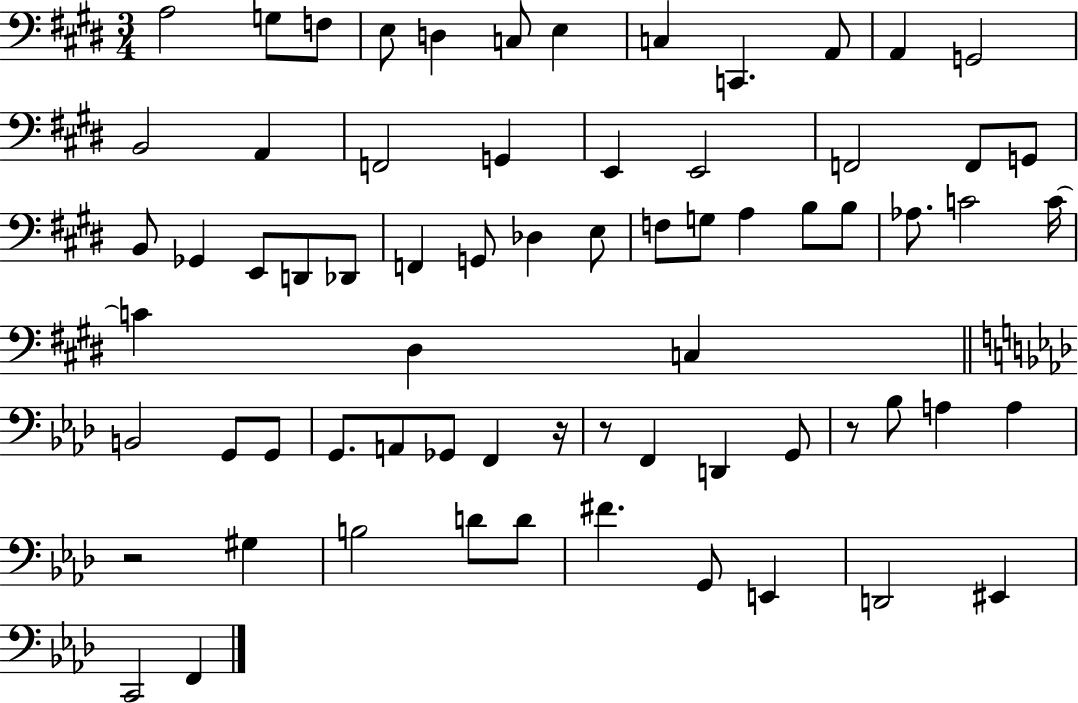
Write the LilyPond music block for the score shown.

{
  \clef bass
  \numericTimeSignature
  \time 3/4
  \key e \major
  a2 g8 f8 | e8 d4 c8 e4 | c4 c,4. a,8 | a,4 g,2 | \break b,2 a,4 | f,2 g,4 | e,4 e,2 | f,2 f,8 g,8 | \break b,8 ges,4 e,8 d,8 des,8 | f,4 g,8 des4 e8 | f8 g8 a4 b8 b8 | aes8. c'2 c'16~ | \break c'4 dis4 c4 | \bar "||" \break \key aes \major b,2 g,8 g,8 | g,8. a,8 ges,8 f,4 r16 | r8 f,4 d,4 g,8 | r8 bes8 a4 a4 | \break r2 gis4 | b2 d'8 d'8 | fis'4. g,8 e,4 | d,2 eis,4 | \break c,2 f,4 | \bar "|."
}